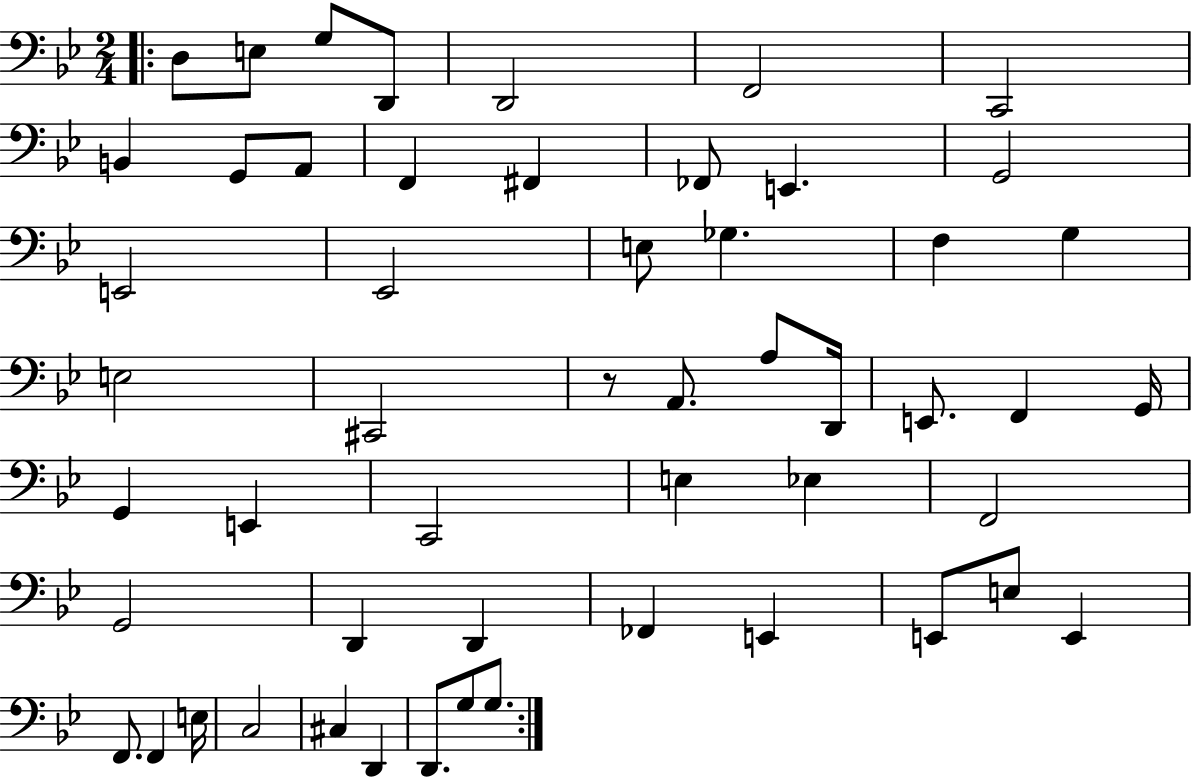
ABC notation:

X:1
T:
M:2/4
L:1/8
K:Bb clef=bass
|: D, =E, G, D,, | D,,4 | F,,4 | C,,4 |
=B,,2 G,, A,, | F,,2 ^F,,2 | _F,, =E,,3 | G,,4 |
=E,,4 | E,,4 | =E, _G,3 | F,2 G,2 |
=E,4 | ^C,,4 | z A,,3/2 A, D,,/2 | =E,,3/2 F,,2 G,,/2 |
G,,2 =E,,2 | C,,4 | =E,2 _E,2 | F,,4 |
G,,4 | D,,2 D,,2 | _F,,2 =E,,2 | =E,, =E, =E,,2 |
F,,3/2 F,,2 =E,/2 | C,4 | ^C,2 D,,2 | D,,3/2 G, G,3/2 :|